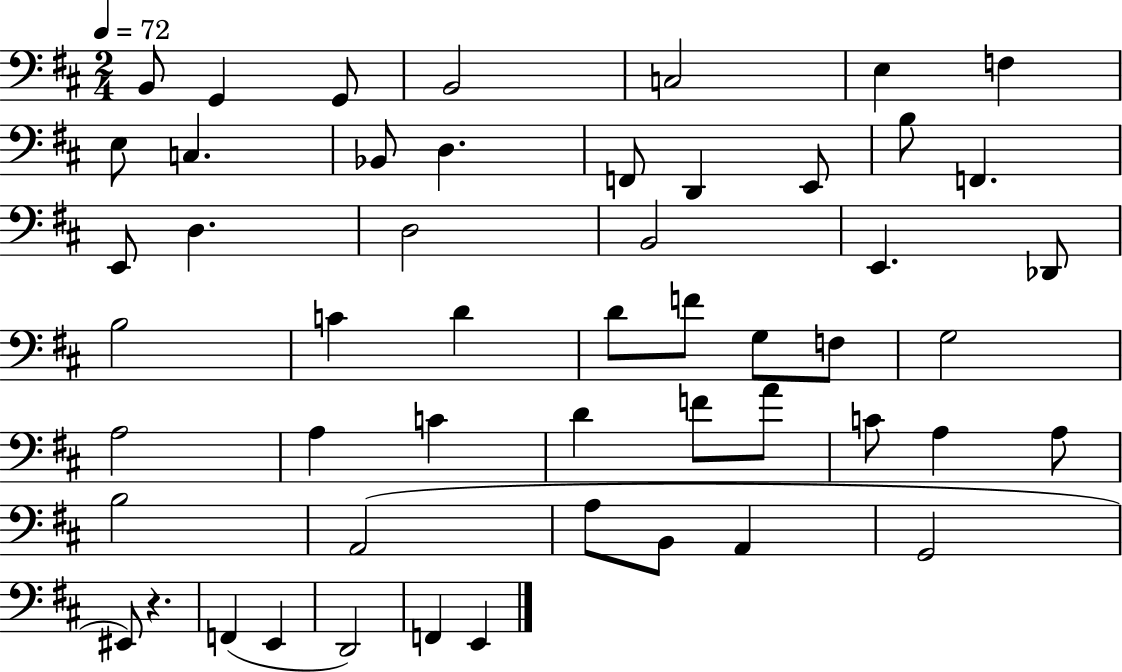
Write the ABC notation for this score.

X:1
T:
M:2/4
L:1/8
Q:1/4=72
K:D clef=bass
B,, G,,2 G,, | B,,4 | =C,4 | E,2 =F,2 |
E, =C,3 | _B,, D,3 | =F,, D,,2 E,, | B, =F,,3 |
E,, D,3 | D,4 | B,,4 | E,,3 _D,, |
B,4 | =C2 D2 | D =F G, =F, | G,4 |
A,4 | A,2 =C2 | D2 =F A | =C A,2 A, |
B,4 | (A,,4 | A, B,, A,,2 | G,,4 |
^E,,) z3 | (=F,,2 E,,2 | D,,4) | =F,,2 E,,2 |]